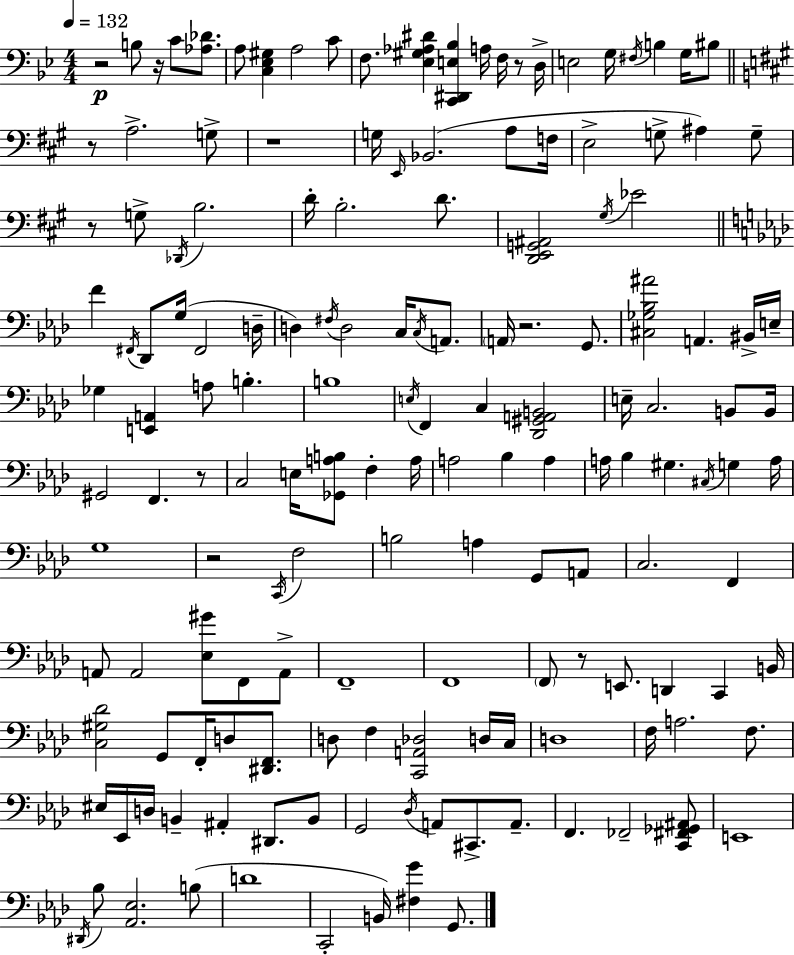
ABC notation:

X:1
T:
M:4/4
L:1/8
Q:1/4=132
K:Bb clef=bass
!p!z4 =B, z/2 C [_A,_D]3/2 | A, [C,E,^G,]2 A,4 C | F,3/2 [E,^G,_A,^D]2 [C,,^D,,=E,B,]2 =A,/2 F,/2 z !accent!=D,/2 | =E,4 G,/2 {/^F,/2} =B,2 G,/2 ^B, ||
K:A clef=bass
z !accent!A,6 !accent!=G, | z8 | =G,/2 {E,,/2} (_B,,6 A, =F,/2 | !accent!E,4 !accent!=G, ^A,2) !tenuto!=G, |
z !accent!=G, {/_D,,/2} B,6 | .D/2 .B,6 D3/2 | [D,,E,,=G,,^A,,]4 {/^G,/2} _E4 ||
K:Fm clef=bass
F2 {/^F,,/2} D,, (G,/2 ^F,,4 !tenuto!=D,/2 | =D,2) {/^F,/2} =D,4 C,/2 {/C,/2} =A,,3/2 | =A,,/2 z6 G,,3/2 | [^C,_G,B,^A]4 =A,,3 !accent!^B,,/2 !tenuto!=E,/2 |
_G,2 [=E,,=A,,]2 =A, .=B,3 | =B,8 | {/=E,/2} F,,2 C,2 [D,,^G,,=A,,=B,,]4 | !tenuto!=E,/2 C,6 =B,, =B,,/2 |
^G,,4 F,,3 z | C,4 =E,/2 [_G,,=A,=B,] .F,2 =A,/2 | =A,4 B,2 =A,2 | =A,/2 B,2 ^G,3 {/^C,/2} =G,2 =A,/2 |
G,8 | z4 {/C,,/2} F,4 | =B,4 =A,2 G,, =A,, | C,6 F,,2 |
=A,, =A,,4 [E,^G] F,, !accent!=A,, | !tenuto!F,,8 | F,,8 | F,, z =E,,3/2 =D,,2 C,,2 =B,,/2 |
[C,^G,D]4 =G,, .F,,/2 =D, [^D,,F,,]3/2 | =D, F,2 [C,,=A,,_D,]4 =D,/2 C,/2 | =D,8 | F,/2 =A,6 F,3/2 |
^E,/2 _E,,/2 =D,/2 !tenuto!=B,,2 .^A,,2 ^D,,3/2 =B,, | G,,4 {/D,/2} =A,, !accent!^C,,3/2 !tenuto!=A,,3/2 | F,,3 !tenuto!_F,,4 [C,,^F,,_G,,^A,,] | =E,,8 |
{/^D,,/2} B, [A,,E,]6 (=B, | =D8 | .C,,4 =B,,/2) [^F,G]2 G,,3/2 |]